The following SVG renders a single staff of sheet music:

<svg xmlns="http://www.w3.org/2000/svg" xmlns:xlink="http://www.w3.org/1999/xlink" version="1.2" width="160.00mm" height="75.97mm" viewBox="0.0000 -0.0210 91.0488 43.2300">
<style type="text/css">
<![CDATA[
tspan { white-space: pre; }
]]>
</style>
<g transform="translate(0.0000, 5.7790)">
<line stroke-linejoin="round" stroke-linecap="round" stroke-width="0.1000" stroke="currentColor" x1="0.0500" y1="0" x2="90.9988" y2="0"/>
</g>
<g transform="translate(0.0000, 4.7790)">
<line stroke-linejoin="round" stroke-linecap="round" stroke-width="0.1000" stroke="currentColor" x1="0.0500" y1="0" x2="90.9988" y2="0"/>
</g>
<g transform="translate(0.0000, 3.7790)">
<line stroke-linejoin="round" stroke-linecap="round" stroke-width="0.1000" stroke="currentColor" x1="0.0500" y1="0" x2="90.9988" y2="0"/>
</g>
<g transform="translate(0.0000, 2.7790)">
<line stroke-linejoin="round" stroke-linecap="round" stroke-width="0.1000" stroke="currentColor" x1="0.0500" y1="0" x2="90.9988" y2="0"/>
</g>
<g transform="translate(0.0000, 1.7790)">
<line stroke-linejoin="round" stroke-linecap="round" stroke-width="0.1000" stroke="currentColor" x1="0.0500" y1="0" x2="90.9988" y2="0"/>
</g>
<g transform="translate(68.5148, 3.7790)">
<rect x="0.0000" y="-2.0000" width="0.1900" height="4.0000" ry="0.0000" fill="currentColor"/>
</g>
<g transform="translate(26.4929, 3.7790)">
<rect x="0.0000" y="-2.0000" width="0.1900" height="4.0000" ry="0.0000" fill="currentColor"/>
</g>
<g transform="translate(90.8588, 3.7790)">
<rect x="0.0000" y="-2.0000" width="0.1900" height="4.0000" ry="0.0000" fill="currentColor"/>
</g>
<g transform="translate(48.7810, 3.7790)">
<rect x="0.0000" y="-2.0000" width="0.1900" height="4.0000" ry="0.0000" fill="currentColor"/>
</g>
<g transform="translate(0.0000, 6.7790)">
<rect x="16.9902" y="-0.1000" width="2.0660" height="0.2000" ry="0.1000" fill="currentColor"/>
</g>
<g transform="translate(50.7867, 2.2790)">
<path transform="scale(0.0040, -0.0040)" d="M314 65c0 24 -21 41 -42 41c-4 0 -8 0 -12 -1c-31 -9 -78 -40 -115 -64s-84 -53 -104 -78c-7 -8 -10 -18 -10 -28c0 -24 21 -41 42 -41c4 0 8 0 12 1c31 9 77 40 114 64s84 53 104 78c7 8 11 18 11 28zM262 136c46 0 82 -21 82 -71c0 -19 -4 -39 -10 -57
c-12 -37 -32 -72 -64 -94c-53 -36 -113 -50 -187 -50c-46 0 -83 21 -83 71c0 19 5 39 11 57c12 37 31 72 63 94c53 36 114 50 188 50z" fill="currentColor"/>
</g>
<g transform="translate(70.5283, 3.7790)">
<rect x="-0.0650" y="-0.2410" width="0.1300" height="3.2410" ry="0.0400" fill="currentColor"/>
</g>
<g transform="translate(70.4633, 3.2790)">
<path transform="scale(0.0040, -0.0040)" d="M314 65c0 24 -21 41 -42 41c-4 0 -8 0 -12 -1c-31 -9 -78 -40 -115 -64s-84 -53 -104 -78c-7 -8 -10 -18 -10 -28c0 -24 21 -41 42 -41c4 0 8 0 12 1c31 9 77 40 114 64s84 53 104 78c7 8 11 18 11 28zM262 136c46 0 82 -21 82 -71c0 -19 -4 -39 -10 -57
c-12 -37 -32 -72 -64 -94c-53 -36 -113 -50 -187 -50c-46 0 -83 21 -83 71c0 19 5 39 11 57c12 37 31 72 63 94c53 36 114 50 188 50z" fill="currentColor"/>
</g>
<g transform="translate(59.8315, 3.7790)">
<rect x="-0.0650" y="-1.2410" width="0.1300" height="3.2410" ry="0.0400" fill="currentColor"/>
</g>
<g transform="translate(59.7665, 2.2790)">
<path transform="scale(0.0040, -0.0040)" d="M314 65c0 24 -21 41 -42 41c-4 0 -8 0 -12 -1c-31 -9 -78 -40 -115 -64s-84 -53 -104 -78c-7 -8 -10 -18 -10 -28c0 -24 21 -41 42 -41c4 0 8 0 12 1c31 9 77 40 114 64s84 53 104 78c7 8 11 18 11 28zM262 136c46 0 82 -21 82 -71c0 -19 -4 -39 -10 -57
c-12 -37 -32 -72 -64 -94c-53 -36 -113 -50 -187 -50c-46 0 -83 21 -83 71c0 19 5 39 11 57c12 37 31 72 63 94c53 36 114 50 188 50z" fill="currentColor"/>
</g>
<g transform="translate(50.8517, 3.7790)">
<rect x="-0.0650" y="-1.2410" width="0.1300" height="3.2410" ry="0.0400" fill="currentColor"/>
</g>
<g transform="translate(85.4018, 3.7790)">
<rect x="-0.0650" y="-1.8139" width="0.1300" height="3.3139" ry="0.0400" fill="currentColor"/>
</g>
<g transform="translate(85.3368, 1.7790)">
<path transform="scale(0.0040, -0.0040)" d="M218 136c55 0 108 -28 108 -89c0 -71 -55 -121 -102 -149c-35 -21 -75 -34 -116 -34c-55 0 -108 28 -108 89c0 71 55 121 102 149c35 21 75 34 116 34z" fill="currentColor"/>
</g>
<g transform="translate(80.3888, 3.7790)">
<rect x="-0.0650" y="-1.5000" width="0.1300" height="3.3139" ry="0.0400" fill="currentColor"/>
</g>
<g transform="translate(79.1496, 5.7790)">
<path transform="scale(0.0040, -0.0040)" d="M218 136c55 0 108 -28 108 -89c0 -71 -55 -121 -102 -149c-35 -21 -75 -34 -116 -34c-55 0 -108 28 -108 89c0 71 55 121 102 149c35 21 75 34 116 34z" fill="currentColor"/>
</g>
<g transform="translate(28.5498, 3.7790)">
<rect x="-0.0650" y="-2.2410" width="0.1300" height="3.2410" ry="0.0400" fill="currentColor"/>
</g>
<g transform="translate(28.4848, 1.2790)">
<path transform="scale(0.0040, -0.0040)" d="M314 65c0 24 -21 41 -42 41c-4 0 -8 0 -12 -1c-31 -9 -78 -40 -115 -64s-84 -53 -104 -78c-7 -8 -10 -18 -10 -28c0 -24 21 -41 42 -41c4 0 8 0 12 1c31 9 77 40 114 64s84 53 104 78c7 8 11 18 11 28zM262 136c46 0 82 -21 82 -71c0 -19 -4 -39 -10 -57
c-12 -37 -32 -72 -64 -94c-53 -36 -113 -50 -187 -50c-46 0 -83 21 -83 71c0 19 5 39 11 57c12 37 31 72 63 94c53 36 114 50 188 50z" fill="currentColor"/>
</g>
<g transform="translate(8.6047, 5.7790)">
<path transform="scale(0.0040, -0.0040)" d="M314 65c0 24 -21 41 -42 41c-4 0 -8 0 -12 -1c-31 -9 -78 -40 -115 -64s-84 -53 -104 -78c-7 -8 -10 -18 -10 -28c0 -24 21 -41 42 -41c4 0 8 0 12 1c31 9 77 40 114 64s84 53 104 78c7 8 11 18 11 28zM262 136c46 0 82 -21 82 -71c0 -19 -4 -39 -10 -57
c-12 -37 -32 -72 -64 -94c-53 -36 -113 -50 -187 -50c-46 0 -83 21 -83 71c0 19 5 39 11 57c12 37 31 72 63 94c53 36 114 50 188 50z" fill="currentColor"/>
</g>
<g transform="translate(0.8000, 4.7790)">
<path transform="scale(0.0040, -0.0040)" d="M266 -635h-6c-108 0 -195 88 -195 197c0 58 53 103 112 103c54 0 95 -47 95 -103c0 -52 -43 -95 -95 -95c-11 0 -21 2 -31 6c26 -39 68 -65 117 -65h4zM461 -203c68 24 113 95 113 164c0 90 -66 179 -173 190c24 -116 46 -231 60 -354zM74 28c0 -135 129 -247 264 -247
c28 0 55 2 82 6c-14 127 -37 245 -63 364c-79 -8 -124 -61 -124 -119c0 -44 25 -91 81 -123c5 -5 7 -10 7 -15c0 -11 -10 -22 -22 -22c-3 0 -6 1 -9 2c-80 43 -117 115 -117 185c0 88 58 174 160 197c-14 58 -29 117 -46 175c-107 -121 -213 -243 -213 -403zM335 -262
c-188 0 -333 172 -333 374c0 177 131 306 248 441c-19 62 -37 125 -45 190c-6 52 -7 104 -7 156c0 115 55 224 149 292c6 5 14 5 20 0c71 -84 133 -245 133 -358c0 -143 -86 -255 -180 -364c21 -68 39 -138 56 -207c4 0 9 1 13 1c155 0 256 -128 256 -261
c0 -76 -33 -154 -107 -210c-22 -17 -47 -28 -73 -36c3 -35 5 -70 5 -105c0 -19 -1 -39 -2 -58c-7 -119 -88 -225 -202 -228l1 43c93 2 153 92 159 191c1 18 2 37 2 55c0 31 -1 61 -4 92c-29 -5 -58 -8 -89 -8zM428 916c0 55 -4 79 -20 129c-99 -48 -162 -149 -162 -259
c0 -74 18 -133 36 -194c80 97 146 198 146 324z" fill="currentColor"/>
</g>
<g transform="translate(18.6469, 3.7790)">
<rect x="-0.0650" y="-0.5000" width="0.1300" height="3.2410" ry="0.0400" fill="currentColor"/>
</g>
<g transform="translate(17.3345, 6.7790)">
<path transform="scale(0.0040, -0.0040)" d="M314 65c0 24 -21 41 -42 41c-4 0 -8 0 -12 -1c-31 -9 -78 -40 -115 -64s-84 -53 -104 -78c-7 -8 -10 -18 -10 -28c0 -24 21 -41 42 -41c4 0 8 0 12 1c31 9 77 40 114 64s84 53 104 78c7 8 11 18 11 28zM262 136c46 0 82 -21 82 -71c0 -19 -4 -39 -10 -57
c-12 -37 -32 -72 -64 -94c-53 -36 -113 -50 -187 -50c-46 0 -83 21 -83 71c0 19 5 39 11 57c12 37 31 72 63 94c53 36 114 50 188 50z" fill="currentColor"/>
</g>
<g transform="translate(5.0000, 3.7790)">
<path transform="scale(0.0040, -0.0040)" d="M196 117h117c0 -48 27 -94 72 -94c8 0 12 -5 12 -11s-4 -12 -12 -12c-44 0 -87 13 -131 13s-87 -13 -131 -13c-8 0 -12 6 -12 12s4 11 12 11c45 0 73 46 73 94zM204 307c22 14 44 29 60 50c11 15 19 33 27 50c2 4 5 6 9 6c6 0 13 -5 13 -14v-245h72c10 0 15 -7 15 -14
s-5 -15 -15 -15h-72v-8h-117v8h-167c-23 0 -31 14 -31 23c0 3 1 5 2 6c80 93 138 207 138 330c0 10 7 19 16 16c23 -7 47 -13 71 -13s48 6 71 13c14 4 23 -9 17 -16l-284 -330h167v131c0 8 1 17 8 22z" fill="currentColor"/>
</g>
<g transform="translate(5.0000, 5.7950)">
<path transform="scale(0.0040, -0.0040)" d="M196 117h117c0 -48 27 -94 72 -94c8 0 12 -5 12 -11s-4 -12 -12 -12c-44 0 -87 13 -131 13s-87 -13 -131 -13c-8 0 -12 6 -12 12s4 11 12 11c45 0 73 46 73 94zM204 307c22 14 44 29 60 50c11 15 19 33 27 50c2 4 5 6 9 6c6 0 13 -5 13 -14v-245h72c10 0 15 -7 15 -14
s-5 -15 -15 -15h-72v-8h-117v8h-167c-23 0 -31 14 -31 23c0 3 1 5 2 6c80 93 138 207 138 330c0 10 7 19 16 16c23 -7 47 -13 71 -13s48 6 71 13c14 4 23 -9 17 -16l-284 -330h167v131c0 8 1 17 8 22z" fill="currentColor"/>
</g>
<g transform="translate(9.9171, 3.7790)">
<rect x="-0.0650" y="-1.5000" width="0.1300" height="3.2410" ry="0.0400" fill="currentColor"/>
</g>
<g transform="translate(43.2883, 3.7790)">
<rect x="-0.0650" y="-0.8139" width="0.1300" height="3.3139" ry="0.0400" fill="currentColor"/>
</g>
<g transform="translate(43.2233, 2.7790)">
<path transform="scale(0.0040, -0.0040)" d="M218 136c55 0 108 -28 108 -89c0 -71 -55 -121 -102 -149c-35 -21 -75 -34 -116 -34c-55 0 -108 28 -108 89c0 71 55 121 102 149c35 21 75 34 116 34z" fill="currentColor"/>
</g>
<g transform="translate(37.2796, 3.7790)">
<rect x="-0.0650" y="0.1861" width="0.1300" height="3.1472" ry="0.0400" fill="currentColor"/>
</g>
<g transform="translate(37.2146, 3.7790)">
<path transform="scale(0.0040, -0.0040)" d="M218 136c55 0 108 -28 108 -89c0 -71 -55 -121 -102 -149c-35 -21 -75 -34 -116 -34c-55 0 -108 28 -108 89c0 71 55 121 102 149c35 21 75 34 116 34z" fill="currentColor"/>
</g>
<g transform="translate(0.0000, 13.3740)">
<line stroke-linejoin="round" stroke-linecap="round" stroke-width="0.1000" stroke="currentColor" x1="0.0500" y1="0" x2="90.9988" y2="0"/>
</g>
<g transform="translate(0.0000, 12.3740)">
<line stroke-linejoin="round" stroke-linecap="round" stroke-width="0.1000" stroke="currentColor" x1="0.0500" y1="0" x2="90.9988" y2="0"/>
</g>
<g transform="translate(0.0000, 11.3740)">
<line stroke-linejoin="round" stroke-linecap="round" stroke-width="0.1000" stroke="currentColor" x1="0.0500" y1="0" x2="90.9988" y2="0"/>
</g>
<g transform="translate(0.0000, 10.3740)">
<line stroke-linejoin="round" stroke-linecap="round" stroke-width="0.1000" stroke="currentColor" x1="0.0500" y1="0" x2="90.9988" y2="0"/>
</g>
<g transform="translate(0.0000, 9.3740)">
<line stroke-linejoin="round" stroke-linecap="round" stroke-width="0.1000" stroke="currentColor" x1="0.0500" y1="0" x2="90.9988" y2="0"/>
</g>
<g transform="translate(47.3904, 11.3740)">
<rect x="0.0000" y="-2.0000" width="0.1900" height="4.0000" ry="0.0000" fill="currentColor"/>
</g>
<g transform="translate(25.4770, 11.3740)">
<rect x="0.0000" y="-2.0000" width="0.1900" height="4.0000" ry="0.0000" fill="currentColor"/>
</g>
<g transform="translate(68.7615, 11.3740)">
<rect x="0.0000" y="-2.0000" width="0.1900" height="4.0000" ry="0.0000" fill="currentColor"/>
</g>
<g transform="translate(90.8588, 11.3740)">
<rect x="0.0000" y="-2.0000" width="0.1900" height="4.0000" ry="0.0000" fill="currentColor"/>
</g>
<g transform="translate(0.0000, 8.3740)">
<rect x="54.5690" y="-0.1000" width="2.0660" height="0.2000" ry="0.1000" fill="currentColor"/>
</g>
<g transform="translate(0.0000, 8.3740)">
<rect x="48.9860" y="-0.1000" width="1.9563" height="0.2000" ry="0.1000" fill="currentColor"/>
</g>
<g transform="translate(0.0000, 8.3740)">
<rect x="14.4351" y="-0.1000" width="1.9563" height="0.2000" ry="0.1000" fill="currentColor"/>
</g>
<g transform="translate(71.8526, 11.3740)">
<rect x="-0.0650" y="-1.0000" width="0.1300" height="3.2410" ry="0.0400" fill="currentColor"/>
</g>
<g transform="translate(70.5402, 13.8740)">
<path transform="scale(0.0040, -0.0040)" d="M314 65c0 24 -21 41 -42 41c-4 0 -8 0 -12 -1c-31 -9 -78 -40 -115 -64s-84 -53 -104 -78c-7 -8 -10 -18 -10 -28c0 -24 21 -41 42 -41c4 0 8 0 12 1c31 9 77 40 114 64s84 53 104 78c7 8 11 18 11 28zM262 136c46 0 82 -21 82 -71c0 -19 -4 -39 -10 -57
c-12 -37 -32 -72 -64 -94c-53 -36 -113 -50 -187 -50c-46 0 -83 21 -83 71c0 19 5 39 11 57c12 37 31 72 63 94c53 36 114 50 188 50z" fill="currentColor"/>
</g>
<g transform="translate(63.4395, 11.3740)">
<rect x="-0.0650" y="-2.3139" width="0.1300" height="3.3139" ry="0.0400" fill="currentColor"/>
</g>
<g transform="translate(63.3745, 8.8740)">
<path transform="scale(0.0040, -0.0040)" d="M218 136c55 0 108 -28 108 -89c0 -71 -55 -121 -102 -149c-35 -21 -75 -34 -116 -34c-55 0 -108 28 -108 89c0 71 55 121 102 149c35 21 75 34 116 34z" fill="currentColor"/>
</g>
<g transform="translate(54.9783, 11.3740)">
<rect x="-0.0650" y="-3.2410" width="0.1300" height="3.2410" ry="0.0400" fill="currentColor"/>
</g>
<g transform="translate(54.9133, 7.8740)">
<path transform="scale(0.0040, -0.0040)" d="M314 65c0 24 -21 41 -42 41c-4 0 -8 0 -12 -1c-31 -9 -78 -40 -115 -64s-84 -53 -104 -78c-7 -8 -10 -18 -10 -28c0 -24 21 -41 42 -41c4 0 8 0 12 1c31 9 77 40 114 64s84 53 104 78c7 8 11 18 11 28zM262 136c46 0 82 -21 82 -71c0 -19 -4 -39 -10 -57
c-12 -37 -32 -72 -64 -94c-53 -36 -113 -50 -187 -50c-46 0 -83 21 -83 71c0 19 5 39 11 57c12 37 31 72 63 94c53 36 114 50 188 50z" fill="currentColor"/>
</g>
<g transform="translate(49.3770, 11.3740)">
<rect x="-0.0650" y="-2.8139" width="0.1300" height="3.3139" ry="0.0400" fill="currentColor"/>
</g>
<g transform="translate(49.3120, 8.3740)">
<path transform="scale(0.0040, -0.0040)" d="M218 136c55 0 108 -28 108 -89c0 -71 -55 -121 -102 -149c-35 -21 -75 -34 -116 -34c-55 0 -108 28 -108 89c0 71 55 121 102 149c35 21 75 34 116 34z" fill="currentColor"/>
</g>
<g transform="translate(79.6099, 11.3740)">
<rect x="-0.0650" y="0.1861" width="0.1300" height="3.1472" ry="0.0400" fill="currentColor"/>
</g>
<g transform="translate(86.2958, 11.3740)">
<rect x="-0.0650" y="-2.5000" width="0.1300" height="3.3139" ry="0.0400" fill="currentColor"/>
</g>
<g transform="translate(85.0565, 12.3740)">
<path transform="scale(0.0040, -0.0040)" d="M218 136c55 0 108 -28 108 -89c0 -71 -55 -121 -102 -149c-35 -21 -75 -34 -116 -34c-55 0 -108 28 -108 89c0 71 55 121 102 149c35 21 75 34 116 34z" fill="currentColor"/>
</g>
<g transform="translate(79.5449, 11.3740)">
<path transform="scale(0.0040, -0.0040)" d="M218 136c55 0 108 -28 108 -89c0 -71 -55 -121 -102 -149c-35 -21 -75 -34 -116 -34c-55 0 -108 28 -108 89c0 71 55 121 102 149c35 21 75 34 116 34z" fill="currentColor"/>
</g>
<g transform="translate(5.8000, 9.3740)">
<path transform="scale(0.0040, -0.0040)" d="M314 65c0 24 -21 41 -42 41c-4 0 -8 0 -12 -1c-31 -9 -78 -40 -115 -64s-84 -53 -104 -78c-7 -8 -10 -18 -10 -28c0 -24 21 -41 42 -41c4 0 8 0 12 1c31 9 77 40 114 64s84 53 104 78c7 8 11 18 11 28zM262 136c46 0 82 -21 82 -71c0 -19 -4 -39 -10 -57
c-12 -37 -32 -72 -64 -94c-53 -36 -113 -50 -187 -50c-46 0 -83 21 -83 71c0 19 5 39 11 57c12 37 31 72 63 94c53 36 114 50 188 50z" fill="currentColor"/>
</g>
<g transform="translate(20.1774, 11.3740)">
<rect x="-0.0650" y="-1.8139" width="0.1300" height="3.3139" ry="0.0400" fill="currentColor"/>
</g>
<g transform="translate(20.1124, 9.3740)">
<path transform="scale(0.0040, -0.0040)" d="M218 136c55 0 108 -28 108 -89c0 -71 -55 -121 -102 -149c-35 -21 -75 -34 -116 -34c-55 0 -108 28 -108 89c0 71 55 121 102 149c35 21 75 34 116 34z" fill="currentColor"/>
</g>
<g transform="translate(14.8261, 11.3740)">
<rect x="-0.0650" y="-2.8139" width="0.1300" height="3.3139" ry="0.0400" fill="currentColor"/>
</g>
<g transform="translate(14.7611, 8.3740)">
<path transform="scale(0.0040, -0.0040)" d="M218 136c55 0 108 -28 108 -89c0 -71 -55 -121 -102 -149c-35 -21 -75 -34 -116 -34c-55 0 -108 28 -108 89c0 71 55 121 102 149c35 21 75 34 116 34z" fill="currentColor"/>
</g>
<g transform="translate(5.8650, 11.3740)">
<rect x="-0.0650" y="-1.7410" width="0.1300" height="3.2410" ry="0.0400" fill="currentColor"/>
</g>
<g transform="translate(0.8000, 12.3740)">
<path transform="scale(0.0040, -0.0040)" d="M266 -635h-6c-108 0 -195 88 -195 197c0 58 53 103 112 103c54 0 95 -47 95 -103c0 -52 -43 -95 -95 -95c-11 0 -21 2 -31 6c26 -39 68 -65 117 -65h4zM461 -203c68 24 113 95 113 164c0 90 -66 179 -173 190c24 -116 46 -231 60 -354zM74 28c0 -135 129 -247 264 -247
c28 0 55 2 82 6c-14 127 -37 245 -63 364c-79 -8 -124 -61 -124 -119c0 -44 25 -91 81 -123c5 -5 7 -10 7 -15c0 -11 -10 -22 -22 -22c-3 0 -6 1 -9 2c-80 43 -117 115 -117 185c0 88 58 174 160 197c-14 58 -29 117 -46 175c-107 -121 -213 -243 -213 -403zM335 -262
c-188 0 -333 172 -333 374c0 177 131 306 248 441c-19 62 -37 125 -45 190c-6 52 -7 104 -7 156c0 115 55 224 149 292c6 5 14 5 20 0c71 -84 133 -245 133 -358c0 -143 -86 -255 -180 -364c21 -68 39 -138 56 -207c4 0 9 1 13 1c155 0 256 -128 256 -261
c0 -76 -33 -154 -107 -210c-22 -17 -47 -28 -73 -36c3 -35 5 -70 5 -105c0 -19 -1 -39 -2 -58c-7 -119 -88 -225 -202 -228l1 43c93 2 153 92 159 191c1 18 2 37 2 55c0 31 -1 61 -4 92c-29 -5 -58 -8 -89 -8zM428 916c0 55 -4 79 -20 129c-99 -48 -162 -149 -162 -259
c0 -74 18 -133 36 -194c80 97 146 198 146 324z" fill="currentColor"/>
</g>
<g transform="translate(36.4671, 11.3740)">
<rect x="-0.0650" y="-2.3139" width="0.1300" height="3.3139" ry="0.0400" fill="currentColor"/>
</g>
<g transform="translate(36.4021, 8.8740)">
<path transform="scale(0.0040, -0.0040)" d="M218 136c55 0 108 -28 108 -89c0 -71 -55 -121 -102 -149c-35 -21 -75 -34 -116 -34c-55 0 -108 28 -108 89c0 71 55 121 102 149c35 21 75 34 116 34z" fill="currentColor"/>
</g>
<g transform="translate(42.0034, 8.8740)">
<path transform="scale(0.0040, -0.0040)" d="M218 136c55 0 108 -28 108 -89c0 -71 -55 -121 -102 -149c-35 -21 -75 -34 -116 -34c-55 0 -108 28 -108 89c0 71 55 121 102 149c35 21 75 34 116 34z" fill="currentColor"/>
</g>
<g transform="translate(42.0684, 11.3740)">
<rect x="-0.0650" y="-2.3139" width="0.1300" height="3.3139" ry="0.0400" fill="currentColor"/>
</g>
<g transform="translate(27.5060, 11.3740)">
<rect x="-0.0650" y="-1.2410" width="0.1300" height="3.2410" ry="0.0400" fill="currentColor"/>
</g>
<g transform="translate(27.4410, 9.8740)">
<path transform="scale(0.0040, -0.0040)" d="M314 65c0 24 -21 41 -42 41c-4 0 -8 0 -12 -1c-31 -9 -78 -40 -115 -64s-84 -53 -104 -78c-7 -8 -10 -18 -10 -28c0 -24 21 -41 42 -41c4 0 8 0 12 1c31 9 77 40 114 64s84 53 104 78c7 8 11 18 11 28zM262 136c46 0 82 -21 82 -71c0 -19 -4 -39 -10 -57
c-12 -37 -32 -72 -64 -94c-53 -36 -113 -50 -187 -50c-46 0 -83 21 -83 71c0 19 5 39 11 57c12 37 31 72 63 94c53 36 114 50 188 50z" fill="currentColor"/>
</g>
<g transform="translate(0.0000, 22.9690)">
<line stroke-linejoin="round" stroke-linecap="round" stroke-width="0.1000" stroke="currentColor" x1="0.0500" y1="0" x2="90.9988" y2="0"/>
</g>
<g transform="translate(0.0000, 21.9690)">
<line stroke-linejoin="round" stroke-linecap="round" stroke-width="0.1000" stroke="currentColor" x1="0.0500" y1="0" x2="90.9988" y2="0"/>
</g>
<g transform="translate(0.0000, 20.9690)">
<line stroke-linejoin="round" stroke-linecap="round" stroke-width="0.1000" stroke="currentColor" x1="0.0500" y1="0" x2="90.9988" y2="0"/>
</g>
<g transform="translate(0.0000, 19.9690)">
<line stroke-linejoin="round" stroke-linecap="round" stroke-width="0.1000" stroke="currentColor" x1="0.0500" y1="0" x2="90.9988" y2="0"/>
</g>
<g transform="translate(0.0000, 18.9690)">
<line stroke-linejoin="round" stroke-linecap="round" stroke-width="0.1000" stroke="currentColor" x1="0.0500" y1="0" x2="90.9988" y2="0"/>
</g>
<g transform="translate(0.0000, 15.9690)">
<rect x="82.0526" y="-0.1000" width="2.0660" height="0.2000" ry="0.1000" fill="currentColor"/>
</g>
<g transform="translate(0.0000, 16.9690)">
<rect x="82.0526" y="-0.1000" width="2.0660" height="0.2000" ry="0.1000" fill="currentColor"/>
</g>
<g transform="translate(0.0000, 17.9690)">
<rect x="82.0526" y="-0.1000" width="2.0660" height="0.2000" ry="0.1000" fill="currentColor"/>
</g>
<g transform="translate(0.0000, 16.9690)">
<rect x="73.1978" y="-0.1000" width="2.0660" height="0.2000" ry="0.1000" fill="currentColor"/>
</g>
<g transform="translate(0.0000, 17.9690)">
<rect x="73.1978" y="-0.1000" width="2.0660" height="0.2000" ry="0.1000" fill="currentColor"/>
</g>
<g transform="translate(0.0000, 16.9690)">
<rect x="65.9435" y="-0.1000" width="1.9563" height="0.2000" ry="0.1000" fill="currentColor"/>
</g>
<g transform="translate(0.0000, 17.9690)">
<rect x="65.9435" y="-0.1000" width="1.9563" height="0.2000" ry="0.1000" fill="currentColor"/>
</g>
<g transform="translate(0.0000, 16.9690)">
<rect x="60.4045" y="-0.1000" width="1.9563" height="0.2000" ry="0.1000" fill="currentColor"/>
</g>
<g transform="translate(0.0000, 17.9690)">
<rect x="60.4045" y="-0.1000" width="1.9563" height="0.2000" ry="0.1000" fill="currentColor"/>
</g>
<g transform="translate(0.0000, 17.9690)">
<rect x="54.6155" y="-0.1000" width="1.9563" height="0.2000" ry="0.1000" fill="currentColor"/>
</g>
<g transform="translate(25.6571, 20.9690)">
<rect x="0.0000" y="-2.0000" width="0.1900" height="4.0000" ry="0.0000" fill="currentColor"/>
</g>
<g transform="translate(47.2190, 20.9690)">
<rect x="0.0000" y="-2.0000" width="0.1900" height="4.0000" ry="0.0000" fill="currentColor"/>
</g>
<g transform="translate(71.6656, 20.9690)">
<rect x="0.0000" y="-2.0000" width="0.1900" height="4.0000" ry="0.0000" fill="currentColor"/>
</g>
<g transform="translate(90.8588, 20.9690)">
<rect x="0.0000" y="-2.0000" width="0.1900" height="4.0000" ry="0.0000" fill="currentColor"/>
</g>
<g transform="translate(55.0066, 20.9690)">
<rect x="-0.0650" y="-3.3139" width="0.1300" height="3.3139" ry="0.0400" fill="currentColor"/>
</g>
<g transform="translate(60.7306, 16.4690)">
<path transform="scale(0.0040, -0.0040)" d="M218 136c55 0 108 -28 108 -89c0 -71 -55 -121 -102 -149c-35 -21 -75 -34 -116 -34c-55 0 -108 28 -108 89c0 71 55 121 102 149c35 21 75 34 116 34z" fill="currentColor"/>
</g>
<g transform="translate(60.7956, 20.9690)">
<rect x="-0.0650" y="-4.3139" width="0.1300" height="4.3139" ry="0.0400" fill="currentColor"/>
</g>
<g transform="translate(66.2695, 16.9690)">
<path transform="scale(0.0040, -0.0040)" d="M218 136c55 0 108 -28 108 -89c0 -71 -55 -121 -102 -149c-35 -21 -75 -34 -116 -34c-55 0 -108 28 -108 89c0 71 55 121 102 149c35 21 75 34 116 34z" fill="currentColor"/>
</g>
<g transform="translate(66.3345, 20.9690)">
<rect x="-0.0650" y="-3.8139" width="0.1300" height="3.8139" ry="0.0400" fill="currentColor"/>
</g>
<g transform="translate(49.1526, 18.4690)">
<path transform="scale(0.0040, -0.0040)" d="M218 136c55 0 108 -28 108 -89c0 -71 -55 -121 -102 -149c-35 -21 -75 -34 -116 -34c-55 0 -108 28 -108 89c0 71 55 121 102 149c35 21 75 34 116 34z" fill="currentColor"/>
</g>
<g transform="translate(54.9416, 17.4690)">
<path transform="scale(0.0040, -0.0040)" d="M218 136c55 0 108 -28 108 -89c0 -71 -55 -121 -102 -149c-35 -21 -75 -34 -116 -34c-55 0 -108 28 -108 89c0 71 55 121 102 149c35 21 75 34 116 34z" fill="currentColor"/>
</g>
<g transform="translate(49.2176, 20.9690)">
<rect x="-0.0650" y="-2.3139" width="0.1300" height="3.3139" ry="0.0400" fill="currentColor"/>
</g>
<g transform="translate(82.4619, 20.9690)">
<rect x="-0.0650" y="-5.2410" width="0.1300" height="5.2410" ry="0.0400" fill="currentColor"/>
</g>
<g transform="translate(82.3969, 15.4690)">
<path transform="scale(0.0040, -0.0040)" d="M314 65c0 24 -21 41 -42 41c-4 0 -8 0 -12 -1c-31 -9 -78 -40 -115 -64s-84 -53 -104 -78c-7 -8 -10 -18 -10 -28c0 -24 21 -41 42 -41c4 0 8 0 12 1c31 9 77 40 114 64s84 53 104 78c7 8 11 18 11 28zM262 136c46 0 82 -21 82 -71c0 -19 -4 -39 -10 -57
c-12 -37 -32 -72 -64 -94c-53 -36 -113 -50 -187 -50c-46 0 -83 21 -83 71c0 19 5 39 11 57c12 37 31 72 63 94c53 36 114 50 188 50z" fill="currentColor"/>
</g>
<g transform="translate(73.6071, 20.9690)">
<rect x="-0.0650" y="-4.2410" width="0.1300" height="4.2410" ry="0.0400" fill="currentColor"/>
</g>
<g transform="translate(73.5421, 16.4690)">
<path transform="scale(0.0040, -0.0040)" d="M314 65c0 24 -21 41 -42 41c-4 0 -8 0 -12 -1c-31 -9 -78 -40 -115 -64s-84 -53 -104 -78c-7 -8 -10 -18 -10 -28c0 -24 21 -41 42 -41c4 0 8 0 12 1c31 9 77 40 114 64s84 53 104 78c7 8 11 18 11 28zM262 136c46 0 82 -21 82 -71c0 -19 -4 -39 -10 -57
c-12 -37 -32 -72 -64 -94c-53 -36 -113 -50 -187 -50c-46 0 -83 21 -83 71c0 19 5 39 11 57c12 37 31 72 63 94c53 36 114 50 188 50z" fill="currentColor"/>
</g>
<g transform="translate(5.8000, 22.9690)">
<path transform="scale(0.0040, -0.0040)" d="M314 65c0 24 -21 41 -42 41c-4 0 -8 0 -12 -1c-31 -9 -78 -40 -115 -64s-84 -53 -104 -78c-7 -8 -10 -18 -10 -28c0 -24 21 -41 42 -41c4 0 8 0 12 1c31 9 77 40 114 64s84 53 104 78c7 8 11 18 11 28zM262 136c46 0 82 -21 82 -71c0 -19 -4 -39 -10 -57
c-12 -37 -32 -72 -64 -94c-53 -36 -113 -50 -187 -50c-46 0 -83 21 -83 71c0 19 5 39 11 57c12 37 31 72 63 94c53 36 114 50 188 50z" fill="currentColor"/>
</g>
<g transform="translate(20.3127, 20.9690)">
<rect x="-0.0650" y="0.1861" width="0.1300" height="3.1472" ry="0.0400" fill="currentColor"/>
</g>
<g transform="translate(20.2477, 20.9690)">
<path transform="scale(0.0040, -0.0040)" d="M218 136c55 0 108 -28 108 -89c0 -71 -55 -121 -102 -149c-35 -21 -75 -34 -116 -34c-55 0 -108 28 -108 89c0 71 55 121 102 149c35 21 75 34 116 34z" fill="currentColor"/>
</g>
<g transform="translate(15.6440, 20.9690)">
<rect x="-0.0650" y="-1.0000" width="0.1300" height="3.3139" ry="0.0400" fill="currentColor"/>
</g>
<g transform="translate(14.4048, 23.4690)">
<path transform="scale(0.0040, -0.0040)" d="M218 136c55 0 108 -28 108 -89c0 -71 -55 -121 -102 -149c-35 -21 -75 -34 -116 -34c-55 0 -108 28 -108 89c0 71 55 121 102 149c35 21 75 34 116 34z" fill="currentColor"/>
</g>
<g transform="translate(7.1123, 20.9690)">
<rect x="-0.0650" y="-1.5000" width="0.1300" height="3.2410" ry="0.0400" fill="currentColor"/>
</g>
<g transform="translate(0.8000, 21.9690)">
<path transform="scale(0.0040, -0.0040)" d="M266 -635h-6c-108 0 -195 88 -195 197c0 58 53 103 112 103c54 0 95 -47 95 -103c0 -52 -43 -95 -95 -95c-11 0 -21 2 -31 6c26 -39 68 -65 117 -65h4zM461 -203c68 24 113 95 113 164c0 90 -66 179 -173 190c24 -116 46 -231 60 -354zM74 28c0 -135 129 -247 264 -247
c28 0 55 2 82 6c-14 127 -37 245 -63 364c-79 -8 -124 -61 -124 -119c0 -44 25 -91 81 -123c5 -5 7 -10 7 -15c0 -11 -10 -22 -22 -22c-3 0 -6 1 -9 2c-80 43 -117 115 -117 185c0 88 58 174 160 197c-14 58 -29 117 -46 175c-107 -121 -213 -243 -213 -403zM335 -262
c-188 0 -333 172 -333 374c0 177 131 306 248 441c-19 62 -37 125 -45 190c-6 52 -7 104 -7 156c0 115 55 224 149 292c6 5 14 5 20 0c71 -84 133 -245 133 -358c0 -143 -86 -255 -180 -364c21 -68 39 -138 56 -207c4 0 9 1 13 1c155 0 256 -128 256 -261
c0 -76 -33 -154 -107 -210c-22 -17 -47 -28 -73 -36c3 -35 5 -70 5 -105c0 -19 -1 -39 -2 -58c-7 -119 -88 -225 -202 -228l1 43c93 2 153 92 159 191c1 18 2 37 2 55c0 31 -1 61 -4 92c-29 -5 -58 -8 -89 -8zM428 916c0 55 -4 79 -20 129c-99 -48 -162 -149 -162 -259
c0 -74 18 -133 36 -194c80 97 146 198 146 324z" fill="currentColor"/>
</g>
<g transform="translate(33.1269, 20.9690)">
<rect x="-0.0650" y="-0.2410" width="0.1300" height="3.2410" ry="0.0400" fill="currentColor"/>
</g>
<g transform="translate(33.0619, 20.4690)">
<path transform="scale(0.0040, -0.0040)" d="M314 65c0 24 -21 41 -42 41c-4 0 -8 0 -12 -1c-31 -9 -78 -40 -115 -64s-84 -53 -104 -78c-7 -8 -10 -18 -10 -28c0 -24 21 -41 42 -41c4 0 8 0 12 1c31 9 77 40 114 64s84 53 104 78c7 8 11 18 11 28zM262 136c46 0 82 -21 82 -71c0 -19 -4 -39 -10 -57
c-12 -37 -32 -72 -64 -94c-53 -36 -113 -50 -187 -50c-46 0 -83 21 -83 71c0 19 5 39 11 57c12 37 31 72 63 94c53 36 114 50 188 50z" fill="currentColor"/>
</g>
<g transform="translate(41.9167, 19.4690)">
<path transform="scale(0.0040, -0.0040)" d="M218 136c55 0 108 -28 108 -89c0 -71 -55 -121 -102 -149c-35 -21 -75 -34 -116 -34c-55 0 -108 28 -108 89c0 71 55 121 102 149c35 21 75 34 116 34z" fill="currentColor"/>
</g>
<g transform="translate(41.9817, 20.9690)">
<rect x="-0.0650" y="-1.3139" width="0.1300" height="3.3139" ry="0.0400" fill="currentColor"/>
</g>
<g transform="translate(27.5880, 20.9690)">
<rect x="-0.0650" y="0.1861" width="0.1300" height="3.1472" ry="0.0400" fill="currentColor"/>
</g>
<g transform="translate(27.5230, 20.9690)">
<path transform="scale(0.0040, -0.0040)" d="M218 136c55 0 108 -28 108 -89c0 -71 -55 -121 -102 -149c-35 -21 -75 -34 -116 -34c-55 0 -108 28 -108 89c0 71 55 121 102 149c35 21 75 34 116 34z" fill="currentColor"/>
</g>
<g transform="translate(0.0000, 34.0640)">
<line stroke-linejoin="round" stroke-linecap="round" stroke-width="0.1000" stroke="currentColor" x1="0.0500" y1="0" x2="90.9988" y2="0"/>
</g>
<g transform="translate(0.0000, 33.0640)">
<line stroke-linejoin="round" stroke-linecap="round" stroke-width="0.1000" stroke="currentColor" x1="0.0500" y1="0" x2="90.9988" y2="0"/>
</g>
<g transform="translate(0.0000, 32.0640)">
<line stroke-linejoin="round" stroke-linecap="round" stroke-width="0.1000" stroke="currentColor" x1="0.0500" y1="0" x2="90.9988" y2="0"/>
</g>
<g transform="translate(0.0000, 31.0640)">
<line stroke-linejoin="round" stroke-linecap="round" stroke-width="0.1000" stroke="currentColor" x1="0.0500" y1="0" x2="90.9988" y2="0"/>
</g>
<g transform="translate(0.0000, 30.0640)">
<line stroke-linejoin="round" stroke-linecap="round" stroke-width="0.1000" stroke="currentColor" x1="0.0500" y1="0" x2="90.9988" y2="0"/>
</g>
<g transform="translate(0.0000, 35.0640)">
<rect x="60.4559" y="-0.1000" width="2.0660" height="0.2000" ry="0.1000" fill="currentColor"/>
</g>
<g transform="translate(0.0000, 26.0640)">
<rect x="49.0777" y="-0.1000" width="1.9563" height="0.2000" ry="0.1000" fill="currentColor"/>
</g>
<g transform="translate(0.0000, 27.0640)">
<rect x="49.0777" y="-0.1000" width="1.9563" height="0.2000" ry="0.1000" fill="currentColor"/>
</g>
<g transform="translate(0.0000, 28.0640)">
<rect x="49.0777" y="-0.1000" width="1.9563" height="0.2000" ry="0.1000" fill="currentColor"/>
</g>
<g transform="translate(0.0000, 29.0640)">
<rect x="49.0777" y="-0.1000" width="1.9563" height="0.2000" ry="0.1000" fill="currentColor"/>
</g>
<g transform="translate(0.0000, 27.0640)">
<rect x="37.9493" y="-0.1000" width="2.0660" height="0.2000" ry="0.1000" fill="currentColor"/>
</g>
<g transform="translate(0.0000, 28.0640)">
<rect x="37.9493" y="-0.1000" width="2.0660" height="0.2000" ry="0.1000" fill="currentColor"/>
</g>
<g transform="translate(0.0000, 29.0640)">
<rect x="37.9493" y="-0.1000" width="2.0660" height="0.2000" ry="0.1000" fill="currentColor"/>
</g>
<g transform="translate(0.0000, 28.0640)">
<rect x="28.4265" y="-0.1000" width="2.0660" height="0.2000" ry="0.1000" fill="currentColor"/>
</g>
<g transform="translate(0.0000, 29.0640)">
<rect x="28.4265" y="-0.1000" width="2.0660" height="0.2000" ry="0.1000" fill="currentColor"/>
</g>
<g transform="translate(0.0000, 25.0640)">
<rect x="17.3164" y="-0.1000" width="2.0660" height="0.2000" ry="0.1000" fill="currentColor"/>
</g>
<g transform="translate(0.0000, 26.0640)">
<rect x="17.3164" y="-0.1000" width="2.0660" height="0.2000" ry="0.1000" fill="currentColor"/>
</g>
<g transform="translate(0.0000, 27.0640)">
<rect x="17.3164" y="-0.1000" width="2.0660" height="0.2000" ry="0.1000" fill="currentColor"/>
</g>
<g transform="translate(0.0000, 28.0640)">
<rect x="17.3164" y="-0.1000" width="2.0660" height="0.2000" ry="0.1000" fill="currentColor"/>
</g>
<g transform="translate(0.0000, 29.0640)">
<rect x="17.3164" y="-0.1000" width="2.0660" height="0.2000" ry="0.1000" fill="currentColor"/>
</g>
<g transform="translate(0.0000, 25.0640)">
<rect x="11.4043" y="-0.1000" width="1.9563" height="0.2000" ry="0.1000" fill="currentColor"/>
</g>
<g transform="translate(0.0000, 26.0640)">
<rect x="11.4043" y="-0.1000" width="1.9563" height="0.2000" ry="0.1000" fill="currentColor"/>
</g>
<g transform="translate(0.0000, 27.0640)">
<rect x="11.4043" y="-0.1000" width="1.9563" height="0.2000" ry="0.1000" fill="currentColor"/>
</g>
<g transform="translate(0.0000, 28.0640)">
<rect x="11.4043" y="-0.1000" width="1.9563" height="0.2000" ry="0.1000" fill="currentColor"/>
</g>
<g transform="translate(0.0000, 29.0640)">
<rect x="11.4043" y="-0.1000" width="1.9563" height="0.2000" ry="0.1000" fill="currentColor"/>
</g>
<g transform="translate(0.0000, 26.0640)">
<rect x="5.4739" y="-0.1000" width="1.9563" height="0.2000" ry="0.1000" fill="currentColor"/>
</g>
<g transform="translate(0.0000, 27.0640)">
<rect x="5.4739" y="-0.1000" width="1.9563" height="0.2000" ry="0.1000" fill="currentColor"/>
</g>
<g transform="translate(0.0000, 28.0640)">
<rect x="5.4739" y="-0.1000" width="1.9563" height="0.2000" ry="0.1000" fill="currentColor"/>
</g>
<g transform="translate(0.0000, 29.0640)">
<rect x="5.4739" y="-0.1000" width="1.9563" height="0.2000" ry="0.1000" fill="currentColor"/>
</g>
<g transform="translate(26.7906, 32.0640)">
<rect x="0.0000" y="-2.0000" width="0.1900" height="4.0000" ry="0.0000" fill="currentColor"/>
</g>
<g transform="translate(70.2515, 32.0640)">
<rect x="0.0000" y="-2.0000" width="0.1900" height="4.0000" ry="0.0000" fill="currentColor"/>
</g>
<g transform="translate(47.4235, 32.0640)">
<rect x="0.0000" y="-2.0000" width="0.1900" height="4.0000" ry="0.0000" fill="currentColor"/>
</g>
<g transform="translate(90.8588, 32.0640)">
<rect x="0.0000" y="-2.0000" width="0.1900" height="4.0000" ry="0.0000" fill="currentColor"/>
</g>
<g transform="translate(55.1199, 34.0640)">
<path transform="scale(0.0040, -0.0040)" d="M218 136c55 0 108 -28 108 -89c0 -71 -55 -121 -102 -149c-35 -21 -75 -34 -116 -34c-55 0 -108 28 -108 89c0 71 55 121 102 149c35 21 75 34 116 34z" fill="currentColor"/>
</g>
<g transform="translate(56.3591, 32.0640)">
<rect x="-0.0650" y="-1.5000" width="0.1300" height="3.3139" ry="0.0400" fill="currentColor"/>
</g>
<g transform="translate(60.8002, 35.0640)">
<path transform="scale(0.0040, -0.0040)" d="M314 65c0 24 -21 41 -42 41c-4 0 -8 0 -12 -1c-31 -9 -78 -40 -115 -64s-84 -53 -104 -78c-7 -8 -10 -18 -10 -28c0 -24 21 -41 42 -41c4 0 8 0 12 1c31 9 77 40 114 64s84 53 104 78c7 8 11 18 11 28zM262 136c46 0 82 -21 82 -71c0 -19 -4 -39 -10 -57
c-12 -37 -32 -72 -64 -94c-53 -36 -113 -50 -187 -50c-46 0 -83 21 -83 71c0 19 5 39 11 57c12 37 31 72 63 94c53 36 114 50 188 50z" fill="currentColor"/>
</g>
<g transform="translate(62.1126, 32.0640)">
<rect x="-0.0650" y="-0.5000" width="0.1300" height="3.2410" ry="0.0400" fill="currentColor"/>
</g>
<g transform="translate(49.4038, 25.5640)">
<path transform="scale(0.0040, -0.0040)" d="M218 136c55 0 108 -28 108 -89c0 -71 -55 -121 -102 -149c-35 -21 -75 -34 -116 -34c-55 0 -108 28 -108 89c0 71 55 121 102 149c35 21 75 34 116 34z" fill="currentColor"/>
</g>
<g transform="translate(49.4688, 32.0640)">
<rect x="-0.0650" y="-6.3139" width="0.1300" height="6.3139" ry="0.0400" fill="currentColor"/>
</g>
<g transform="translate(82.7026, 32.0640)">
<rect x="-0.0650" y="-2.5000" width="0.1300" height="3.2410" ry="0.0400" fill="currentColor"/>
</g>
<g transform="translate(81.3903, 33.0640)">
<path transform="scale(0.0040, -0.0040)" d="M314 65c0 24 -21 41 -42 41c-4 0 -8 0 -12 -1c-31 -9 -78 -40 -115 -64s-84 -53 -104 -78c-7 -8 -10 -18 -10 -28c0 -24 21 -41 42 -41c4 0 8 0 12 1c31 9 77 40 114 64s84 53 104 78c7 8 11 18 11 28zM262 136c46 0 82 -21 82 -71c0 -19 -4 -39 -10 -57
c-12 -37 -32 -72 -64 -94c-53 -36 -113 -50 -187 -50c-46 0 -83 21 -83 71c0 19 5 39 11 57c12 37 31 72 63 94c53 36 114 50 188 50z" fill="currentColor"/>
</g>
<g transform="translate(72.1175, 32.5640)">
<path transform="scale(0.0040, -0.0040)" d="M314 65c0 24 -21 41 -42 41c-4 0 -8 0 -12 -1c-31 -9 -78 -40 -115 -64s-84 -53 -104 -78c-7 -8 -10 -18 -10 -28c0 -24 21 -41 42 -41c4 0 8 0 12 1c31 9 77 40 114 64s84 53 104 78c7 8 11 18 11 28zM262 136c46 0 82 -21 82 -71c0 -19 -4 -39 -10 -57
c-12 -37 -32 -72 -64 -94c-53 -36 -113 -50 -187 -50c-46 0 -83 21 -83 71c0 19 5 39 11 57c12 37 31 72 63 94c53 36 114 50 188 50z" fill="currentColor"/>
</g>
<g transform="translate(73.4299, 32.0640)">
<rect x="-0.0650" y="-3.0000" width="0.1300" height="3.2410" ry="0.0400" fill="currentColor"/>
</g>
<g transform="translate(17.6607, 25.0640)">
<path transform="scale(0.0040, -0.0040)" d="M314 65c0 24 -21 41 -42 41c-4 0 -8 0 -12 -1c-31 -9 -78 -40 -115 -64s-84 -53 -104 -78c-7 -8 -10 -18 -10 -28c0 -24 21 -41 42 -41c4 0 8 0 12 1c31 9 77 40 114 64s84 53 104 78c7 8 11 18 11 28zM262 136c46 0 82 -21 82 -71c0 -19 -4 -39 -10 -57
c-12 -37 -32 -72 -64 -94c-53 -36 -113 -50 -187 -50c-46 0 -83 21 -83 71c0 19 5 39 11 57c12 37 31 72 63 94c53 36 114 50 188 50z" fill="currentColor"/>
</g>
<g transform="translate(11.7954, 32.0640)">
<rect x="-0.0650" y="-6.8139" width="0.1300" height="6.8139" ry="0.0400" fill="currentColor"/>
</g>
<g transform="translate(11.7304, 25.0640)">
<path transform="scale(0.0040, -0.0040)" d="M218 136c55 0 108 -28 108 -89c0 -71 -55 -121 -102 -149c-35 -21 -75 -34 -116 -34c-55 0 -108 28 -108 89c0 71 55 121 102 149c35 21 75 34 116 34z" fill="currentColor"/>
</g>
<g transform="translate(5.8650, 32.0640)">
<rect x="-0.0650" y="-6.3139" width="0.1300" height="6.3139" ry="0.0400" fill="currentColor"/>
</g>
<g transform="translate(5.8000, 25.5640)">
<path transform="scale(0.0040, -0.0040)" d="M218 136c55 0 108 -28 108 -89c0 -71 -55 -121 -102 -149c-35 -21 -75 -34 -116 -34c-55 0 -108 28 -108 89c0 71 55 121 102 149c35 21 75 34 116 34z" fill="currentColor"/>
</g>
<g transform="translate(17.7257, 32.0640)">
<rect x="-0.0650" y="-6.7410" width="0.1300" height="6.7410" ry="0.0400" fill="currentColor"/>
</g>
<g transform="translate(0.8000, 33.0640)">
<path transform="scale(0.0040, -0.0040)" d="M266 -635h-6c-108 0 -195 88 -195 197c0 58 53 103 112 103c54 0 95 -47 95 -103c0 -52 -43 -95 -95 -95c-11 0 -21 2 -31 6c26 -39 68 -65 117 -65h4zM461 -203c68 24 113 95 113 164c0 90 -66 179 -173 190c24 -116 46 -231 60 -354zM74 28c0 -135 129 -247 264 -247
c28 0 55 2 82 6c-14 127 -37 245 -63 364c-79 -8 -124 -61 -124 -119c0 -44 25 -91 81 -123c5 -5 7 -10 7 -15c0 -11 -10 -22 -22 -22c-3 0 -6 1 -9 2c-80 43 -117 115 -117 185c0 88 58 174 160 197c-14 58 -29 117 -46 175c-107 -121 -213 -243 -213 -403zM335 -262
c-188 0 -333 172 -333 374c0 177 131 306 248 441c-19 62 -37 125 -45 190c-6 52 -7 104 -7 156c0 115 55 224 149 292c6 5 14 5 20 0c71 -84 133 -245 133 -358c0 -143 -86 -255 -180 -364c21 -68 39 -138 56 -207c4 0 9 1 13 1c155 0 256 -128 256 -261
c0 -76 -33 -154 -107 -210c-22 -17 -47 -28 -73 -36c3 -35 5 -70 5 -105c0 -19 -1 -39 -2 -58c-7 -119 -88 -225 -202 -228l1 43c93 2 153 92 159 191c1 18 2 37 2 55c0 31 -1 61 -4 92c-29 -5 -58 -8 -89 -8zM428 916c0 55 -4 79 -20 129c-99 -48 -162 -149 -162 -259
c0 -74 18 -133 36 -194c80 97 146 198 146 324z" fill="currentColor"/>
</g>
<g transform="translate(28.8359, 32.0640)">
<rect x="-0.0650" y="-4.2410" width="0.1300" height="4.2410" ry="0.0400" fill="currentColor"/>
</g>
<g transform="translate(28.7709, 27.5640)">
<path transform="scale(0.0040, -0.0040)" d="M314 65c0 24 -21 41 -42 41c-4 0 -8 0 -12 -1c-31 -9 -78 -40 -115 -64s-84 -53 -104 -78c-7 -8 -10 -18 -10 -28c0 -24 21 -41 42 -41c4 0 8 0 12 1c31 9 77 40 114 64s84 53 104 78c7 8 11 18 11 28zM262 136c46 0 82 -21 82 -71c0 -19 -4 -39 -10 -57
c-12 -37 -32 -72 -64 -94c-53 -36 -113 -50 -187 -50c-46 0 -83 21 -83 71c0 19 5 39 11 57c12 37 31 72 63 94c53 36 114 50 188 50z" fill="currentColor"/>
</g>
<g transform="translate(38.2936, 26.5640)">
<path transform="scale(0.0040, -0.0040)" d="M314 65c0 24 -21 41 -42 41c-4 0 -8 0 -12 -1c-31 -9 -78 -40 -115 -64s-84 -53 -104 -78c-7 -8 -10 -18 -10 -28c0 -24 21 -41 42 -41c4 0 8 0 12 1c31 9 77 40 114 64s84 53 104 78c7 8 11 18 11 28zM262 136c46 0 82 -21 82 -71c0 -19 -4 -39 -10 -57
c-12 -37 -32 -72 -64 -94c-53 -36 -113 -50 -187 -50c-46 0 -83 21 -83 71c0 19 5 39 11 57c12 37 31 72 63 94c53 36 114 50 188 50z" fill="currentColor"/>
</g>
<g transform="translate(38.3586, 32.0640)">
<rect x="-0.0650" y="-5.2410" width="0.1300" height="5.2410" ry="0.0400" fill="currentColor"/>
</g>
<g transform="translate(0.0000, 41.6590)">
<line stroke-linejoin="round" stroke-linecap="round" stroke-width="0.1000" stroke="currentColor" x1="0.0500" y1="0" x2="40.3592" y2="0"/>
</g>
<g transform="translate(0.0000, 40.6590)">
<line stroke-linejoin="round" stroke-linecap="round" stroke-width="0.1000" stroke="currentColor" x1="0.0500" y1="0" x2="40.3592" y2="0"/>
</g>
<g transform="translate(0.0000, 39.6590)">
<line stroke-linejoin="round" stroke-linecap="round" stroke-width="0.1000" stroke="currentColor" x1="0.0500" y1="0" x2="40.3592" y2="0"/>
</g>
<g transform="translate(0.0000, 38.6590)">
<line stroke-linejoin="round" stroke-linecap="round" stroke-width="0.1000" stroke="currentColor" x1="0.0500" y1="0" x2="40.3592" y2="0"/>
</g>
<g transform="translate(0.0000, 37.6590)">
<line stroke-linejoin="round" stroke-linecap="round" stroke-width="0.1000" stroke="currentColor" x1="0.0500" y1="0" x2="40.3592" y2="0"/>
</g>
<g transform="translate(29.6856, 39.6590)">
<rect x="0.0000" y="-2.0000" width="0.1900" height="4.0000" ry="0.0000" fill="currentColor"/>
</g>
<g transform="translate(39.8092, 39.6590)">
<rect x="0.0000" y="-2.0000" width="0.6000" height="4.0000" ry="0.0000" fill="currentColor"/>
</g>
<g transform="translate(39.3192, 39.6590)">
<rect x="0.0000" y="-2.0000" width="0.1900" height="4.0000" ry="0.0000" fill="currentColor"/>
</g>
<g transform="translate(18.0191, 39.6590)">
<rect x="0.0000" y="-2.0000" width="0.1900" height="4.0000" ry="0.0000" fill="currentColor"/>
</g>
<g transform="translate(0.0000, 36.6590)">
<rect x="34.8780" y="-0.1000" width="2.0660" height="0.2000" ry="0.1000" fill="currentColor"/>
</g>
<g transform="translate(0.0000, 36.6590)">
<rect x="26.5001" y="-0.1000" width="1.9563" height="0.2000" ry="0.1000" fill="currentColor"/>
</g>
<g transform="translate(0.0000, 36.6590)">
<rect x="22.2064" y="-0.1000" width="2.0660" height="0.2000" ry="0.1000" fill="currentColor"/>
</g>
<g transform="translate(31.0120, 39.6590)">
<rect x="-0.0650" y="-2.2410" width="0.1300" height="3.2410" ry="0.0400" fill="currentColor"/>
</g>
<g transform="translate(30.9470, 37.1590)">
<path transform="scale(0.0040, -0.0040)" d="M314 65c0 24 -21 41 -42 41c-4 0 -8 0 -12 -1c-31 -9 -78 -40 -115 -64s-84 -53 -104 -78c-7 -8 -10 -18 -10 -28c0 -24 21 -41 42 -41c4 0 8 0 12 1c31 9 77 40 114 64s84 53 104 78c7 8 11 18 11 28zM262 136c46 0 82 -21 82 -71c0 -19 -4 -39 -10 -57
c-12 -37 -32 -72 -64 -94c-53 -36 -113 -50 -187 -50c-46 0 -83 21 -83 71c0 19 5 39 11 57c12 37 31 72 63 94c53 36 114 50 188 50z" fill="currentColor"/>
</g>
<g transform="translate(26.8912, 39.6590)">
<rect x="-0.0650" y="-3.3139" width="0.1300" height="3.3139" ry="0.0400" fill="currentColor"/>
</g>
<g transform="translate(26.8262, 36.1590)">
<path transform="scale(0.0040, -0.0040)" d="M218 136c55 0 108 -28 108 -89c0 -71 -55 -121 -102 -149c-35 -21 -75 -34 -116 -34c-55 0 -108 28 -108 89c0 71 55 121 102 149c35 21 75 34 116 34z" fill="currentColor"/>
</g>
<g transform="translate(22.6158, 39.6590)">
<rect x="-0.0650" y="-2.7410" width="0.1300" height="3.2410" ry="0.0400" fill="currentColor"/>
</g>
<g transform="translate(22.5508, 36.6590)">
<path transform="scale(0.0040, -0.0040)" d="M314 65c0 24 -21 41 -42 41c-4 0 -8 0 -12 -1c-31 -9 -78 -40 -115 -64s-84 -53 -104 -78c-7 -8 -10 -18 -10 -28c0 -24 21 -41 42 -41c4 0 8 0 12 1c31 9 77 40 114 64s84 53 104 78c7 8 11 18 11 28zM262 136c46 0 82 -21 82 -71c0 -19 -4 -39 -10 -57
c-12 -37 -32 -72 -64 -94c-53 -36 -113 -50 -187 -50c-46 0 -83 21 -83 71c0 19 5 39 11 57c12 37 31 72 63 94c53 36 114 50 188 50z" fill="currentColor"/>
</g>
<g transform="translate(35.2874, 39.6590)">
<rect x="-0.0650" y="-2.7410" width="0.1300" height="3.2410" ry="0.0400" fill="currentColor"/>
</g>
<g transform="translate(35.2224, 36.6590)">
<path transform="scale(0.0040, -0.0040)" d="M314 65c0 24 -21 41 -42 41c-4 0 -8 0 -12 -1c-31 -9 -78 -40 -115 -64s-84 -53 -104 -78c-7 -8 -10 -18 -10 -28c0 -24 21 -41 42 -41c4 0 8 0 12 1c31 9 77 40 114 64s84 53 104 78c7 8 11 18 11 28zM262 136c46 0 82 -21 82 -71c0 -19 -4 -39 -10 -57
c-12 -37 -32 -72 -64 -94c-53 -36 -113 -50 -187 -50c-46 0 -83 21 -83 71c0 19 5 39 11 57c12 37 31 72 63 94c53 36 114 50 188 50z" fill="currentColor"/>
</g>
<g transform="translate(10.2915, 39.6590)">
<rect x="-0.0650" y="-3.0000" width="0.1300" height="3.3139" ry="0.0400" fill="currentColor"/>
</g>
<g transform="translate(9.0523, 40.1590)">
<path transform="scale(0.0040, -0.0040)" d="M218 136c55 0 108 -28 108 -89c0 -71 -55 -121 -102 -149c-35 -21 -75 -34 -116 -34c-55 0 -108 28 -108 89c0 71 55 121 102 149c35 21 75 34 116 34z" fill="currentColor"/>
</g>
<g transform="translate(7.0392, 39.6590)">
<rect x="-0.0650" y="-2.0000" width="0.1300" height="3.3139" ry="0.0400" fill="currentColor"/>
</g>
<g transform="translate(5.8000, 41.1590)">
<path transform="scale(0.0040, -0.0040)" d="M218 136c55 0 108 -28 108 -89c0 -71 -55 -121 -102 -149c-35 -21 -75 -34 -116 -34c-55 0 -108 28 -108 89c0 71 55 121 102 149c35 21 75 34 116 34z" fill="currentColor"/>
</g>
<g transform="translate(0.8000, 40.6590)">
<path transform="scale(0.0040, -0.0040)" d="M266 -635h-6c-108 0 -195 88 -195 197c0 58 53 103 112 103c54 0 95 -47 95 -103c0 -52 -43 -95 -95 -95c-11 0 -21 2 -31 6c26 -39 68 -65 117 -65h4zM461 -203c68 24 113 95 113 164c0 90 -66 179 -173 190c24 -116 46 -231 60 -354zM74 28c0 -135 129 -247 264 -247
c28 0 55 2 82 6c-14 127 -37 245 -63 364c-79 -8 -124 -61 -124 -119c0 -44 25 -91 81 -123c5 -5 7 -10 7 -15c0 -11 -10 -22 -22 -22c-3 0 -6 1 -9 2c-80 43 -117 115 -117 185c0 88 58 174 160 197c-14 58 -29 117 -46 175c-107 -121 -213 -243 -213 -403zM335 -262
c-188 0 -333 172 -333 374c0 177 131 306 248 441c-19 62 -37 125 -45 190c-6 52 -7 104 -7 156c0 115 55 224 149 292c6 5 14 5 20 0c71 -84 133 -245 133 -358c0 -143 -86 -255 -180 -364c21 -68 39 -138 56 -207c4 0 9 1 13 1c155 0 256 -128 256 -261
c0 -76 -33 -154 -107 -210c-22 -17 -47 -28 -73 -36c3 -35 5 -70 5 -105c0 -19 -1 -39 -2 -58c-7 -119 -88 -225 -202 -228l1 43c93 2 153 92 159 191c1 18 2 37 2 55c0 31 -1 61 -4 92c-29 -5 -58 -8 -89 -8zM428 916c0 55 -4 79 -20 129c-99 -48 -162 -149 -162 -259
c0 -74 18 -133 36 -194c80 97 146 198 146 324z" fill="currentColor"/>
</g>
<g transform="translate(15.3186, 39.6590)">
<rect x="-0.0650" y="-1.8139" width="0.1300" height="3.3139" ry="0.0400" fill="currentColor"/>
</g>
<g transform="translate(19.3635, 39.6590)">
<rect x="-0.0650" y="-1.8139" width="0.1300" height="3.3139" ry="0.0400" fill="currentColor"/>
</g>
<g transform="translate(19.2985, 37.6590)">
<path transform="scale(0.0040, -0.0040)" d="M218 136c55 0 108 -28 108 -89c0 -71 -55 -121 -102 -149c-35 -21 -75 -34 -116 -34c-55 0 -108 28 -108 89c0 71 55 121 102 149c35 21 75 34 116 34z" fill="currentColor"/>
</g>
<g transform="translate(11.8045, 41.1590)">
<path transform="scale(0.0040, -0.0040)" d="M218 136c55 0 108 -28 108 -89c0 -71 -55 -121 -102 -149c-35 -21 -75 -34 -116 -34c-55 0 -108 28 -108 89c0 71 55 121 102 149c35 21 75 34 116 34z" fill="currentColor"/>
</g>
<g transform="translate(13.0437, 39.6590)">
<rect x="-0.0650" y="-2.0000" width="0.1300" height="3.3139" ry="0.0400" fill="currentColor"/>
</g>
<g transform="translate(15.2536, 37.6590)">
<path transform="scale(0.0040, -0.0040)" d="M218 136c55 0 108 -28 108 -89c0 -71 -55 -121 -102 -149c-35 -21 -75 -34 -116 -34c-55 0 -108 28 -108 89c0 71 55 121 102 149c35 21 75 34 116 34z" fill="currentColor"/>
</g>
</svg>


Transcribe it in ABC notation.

X:1
T:
M:4/4
L:1/8
K:C
E4 C4 | g4 B2 d2 | e4 e4 | c4 E2 f2 |
f4 a2 f2 | e4 g2 g2 | a2 b4 g2 | D4 B2 G2 |
E4 D2 B2 | B2 c4 e2 | g2 b2 d'2 c'2 | d'4 f'4 |
a'2 b'2 b'4 | d'4 f'4 | a'2 E2 C4 | A4 G4 |
F2 A2 F2 f2 | f2 a4 b2 | g4 a4 |]